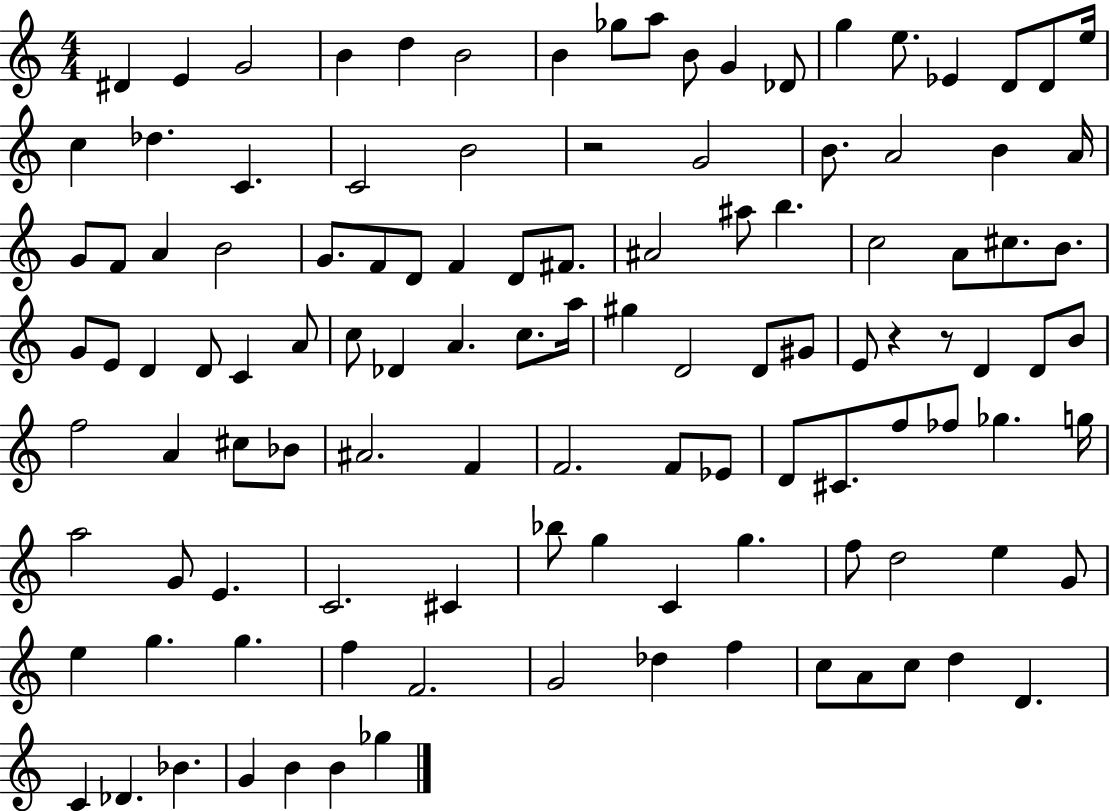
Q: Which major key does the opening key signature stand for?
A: C major